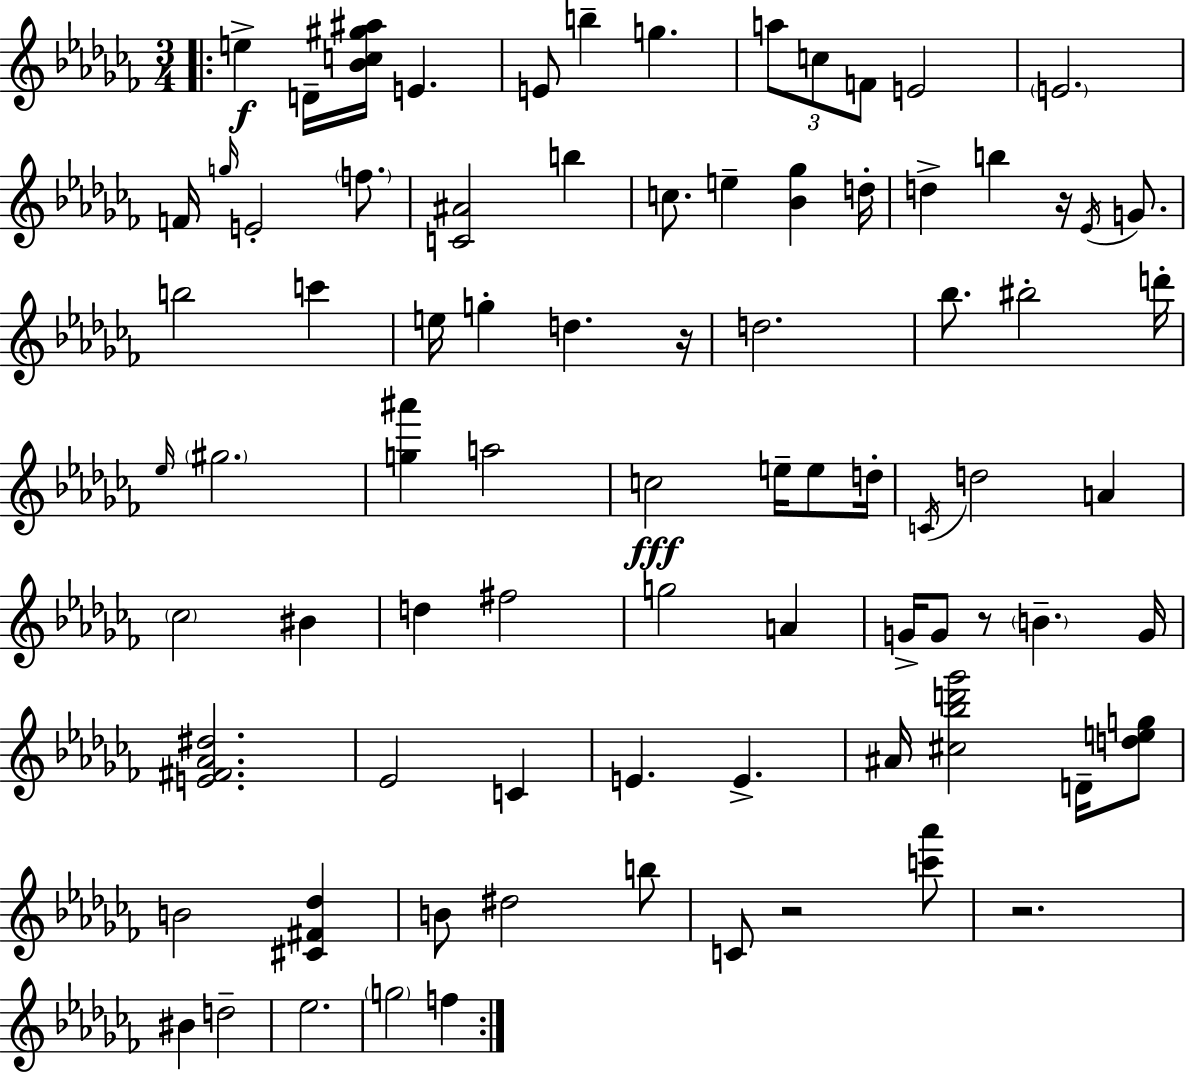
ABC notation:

X:1
T:
M:3/4
L:1/8
K:Abm
|: !f!!accent!=e2 !tenuto!=D/2 [B=c^g^a]/2 =E3 | =E !tenuto!=b2 =g3 | (3=a =c =F =E4 | =E6 |
=F/2 {=g/2} .=E4 =f3/2 | [=C^A]4 =b2 | =c3/2 !tenuto!=e2 [Bg]2 .=d/2 | !accent!=d2 =b2 z/2 {/E/2} =G3/2 |
=b4 =c'2 | =e/2 .=g2 =d3 z/2 | =d6 | b3/2 .^b4 .=d'/2 |
{e/2} ^g6 | [=g^a']2 =a4 | !fff!=c4 !tenuto!=e/2 =e .=d/2 | {/=C/2} =d4 =A2 |
c4 ^B2 | =d2 ^f4 | =g4 =A2 | !accent!=G/2 =G z !tenuto!=B3 =G/2 |
[=E^FA^d]6 | E4 =C2 | =E3 !accent!=E3 | ^A/2 [^cb=d'g']4 !tenuto!=D/2 [=d=e=g] |
=B4 [^C^Fd]2 | =B ^d4 =b | =C z4 [=c'a'] | z6 |
^B2 !tenuto!=d4 | e6 | =g4 =f2 :|